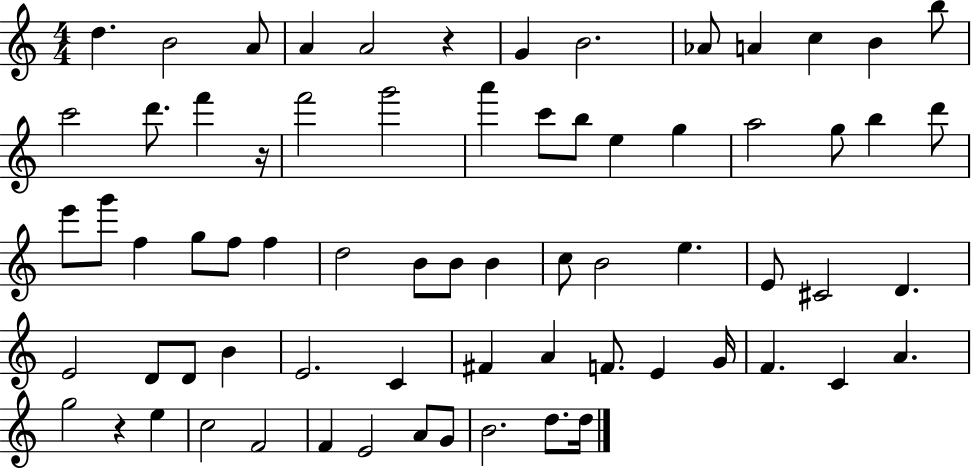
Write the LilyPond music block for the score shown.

{
  \clef treble
  \numericTimeSignature
  \time 4/4
  \key c \major
  d''4. b'2 a'8 | a'4 a'2 r4 | g'4 b'2. | aes'8 a'4 c''4 b'4 b''8 | \break c'''2 d'''8. f'''4 r16 | f'''2 g'''2 | a'''4 c'''8 b''8 e''4 g''4 | a''2 g''8 b''4 d'''8 | \break e'''8 g'''8 f''4 g''8 f''8 f''4 | d''2 b'8 b'8 b'4 | c''8 b'2 e''4. | e'8 cis'2 d'4. | \break e'2 d'8 d'8 b'4 | e'2. c'4 | fis'4 a'4 f'8. e'4 g'16 | f'4. c'4 a'4. | \break g''2 r4 e''4 | c''2 f'2 | f'4 e'2 a'8 g'8 | b'2. d''8. d''16 | \break \bar "|."
}